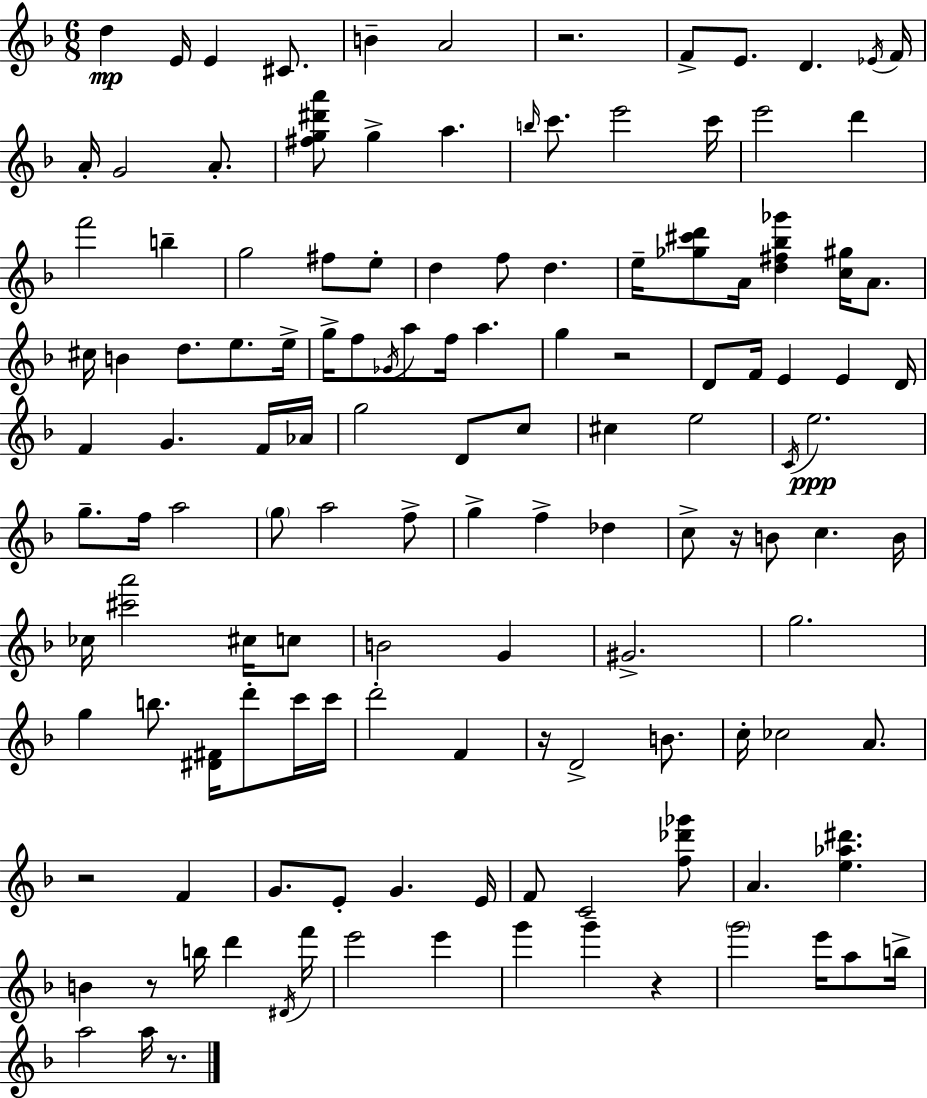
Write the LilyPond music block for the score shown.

{
  \clef treble
  \numericTimeSignature
  \time 6/8
  \key f \major
  d''4\mp e'16 e'4 cis'8. | b'4-- a'2 | r2. | f'8-> e'8. d'4. \acciaccatura { ees'16 } f'16 | \break a'16-. g'2 a'8.-. | <fis'' g'' dis''' a'''>8 g''4-> a''4. | \grace { b''16 } c'''8. e'''2 c'''16 | e'''2 d'''4 | \break f'''2 b''4-- | g''2 fis''8 e''8-. | d''4 f''8 d''4. | e''16-- <ges'' cis''' d'''>8 a'16 <d'' fis'' bes'' ges'''>4 <c'' gis''>16 a'8. | \break cis''16 b'4 d''8. e''8. e''16-> | g''16-> f''8 \acciaccatura { ges'16 } a''8 f''16 a''4. | g''4 r2 | d'8 f'16 e'4 e'4 d'16 | \break f'4 g'4. f'16 aes'16 | g''2 d'8 c''8 | cis''4 e''2 | \acciaccatura { c'16 } e''2.\ppp | \break g''8.-- f''16 a''2 | \parenthesize g''8 a''2 f''8-> | g''4-> f''4-> des''4 | c''8-> r16 b'8 c''4. b'16 | \break ces''16 <cis''' a'''>2 cis''16 c''8 | b'2 g'4 | gis'2.-> | g''2. | \break g''4 b''8. <dis' fis'>16 d'''8-. c'''16 c'''16 | d'''2-. f'4 | r16 d'2-> b'8. | c''16-. ces''2 a'8. | \break r2 f'4 | g'8. e'8-. g'4. e'16 | f'8 c'2 <f'' des''' ges'''>8 | a'4. <e'' aes'' dis'''>4. | \break b'4 r8 b''16 d'''4 \acciaccatura { dis'16 } f'''16 | e'''2 e'''4 | g'''4 g'''4-- r4 | \parenthesize g'''2 e'''16 a''8 b''16-> | \break a''2 a''16 r8. | \bar "|."
}